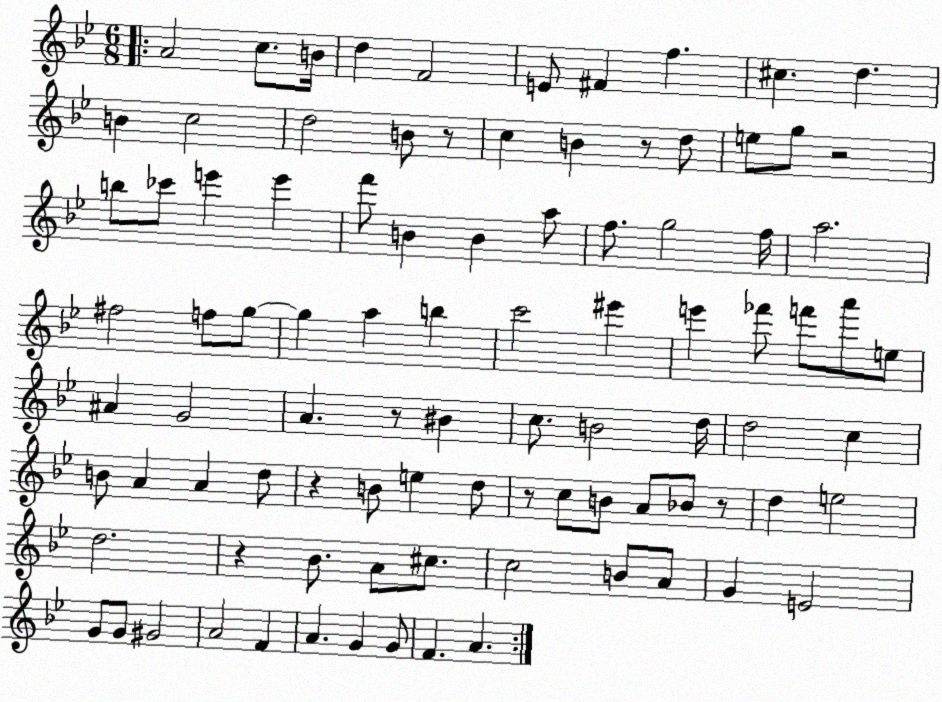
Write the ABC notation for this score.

X:1
T:
M:6/8
L:1/8
K:Bb
|: A4 c3/2 =B/2 | d2 F4 | =E ^F2 =f3 | ^c3 d3 |
=B2 c4 | d4 =B z | c2 =B2 z d | =e g z4 |
=b _c' =e'2 =e'2 | f' =B2 =B2 a | f3/2 g4 f/2 | a6 |
^f4 =f g- | g2 a2 =b2 | c'4 ^e'2 | =e'2 _f' =f' a' =e |
^A2 G4 | A3 z ^B2 | c3/2 =B4 d/2 | d4 c2 |
=B A2 A2 d | z2 =B =e2 d | z c =B A _B z | d2 =e4 |
d6 | z2 B3/2 A ^c3/2 | c4 =B A | G2 =E4 |
G G ^G4 | A4 F2 | A3 G2 G | F3 A3 :|